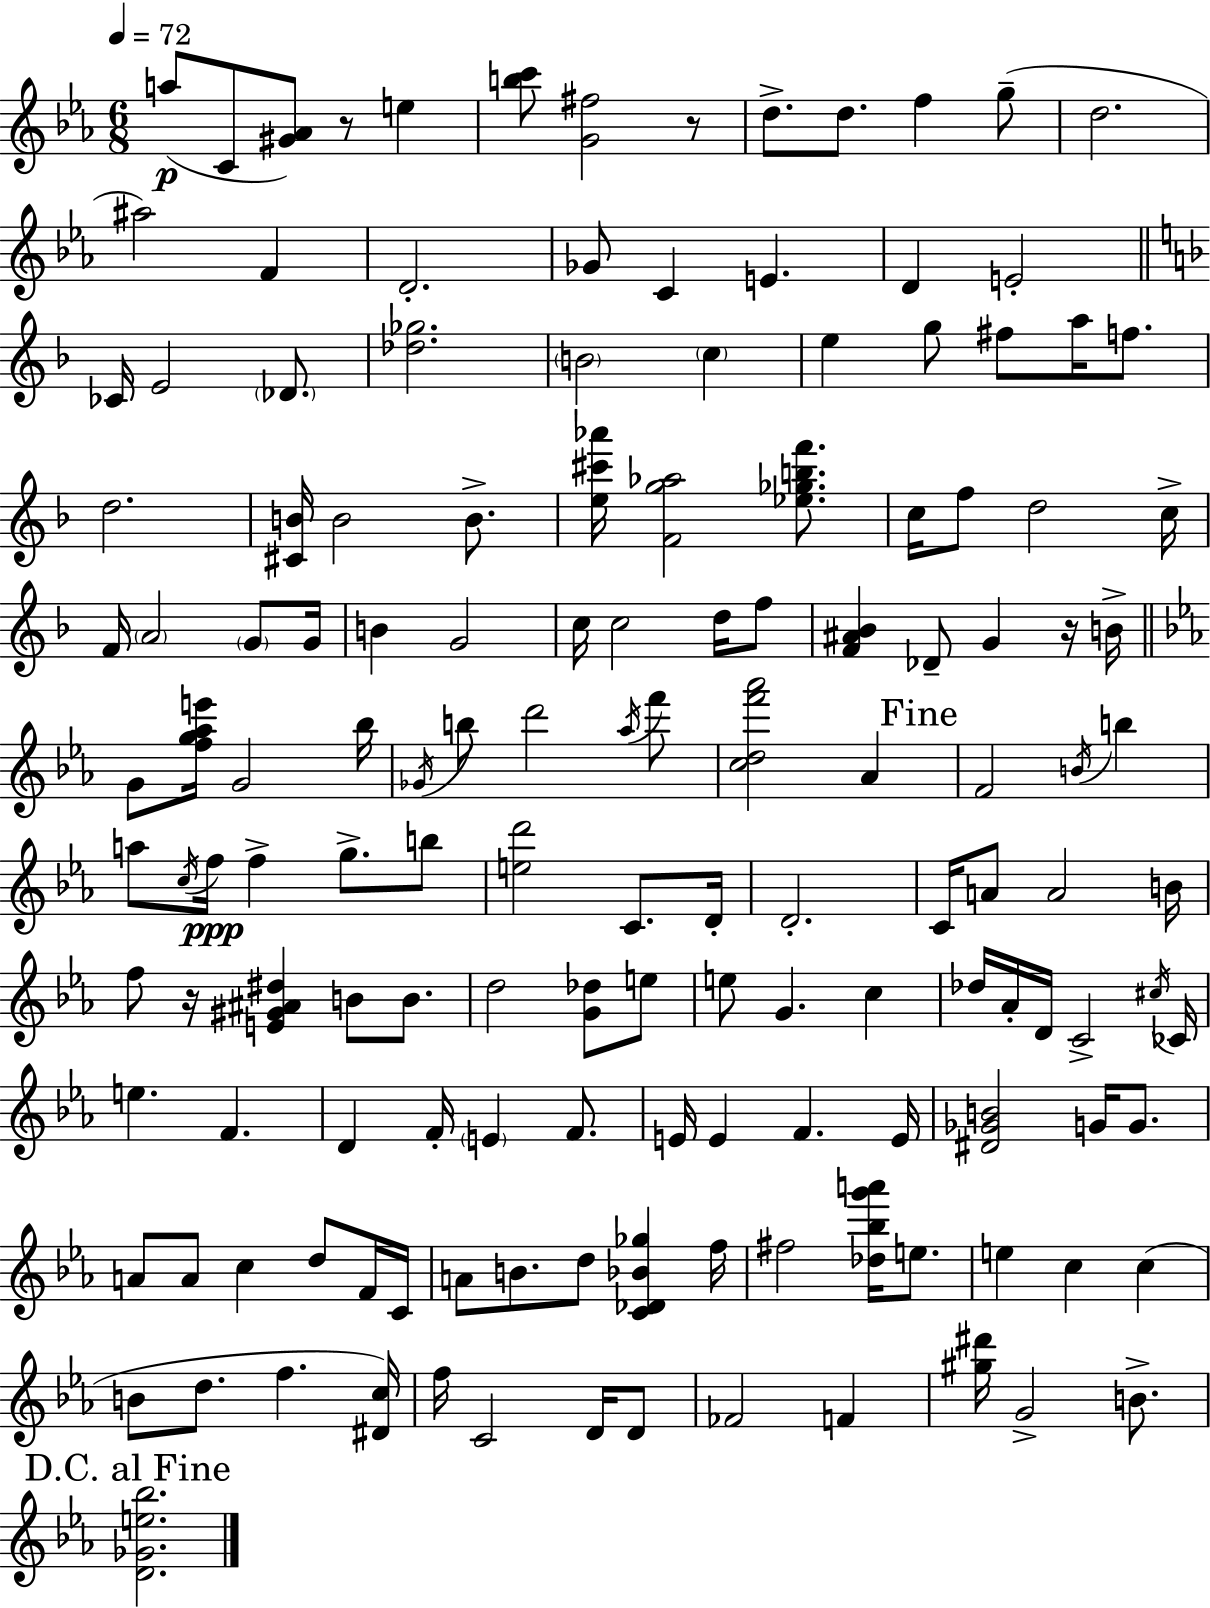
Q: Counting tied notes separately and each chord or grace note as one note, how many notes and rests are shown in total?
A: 147